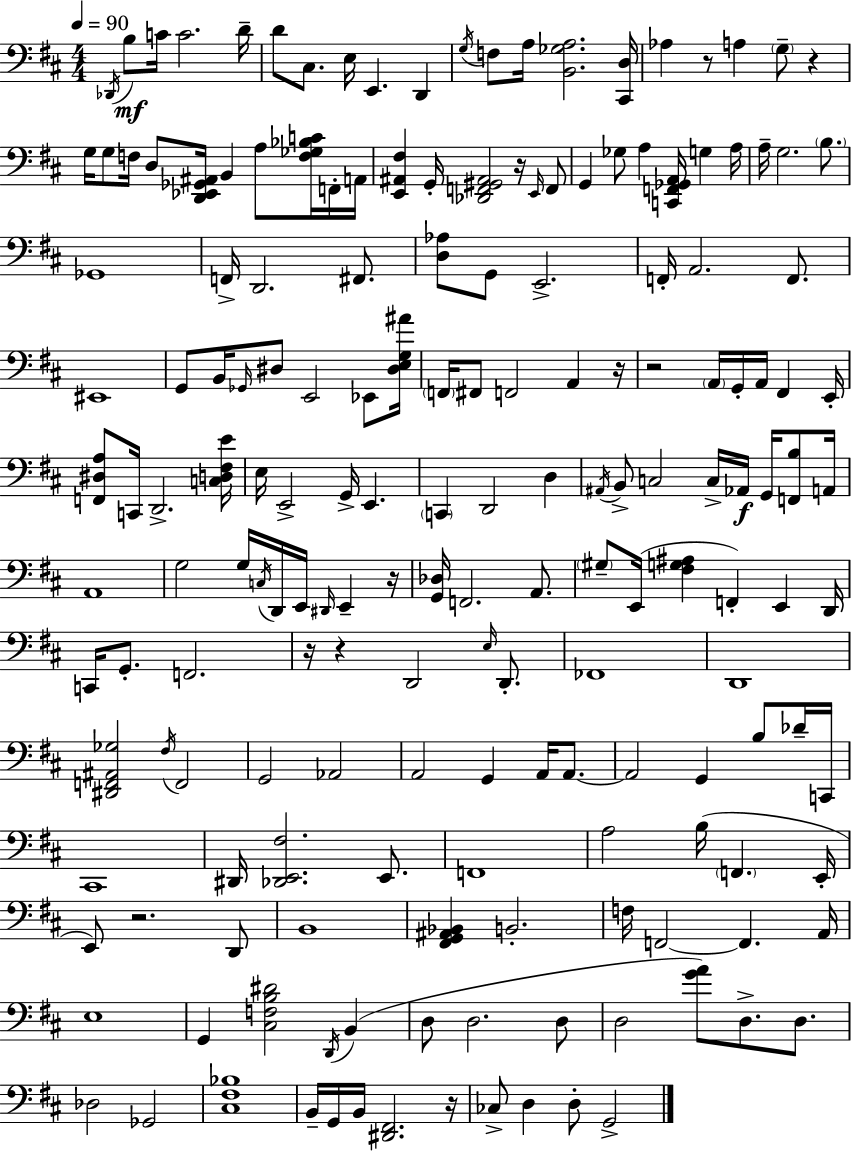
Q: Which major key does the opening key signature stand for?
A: D major